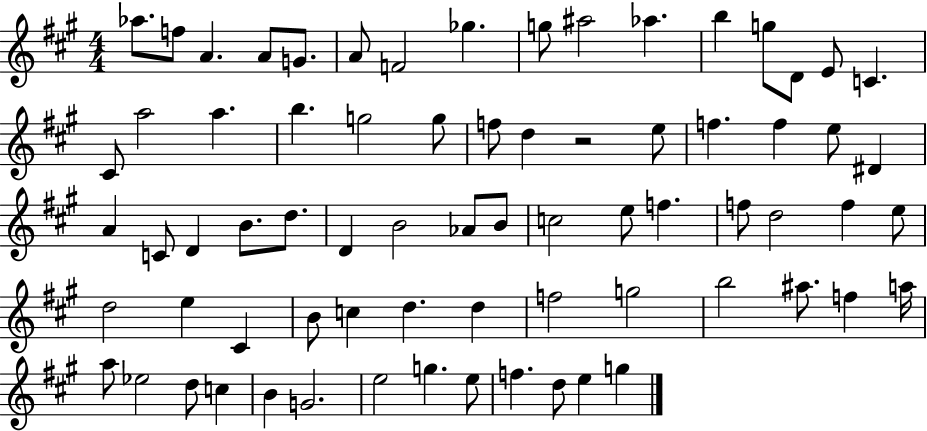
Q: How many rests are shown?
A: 1